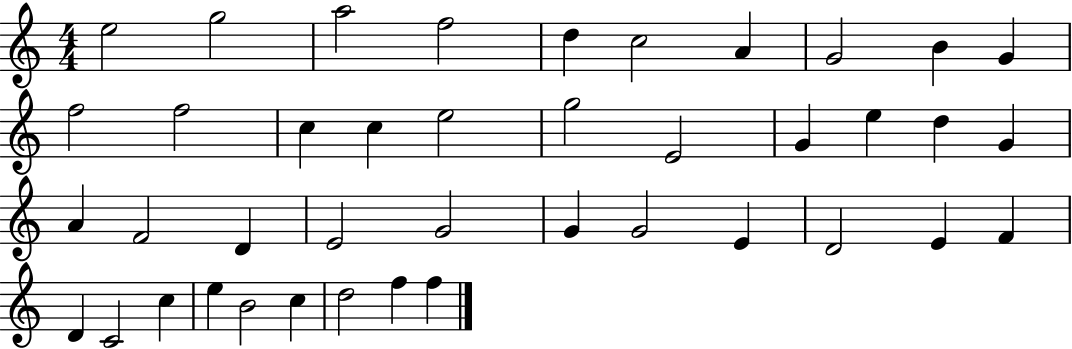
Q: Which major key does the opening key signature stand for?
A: C major